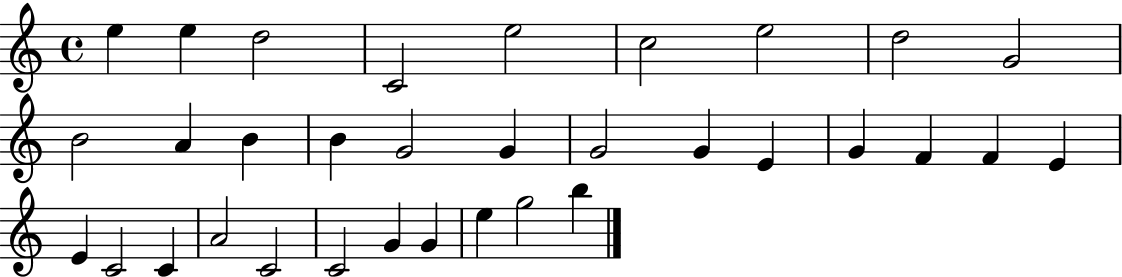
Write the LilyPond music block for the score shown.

{
  \clef treble
  \time 4/4
  \defaultTimeSignature
  \key c \major
  e''4 e''4 d''2 | c'2 e''2 | c''2 e''2 | d''2 g'2 | \break b'2 a'4 b'4 | b'4 g'2 g'4 | g'2 g'4 e'4 | g'4 f'4 f'4 e'4 | \break e'4 c'2 c'4 | a'2 c'2 | c'2 g'4 g'4 | e''4 g''2 b''4 | \break \bar "|."
}